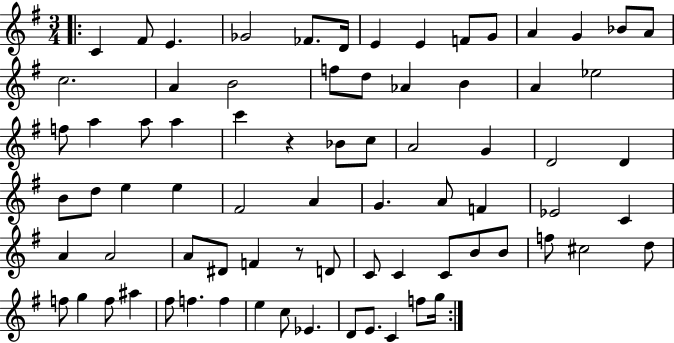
C4/q F#4/e E4/q. Gb4/h Fb4/e. D4/s E4/q E4/q F4/e G4/e A4/q G4/q Bb4/e A4/e C5/h. A4/q B4/h F5/e D5/e Ab4/q B4/q A4/q Eb5/h F5/e A5/q A5/e A5/q C6/q R/q Bb4/e C5/e A4/h G4/q D4/h D4/q B4/e D5/e E5/q E5/q F#4/h A4/q G4/q. A4/e F4/q Eb4/h C4/q A4/q A4/h A4/e D#4/e F4/q R/e D4/e C4/e C4/q C4/e B4/e B4/e F5/e C#5/h D5/e F5/e G5/q F5/e A#5/q F#5/e F5/q. F5/q E5/q C5/e Eb4/q. D4/e E4/e. C4/q F5/e G5/s